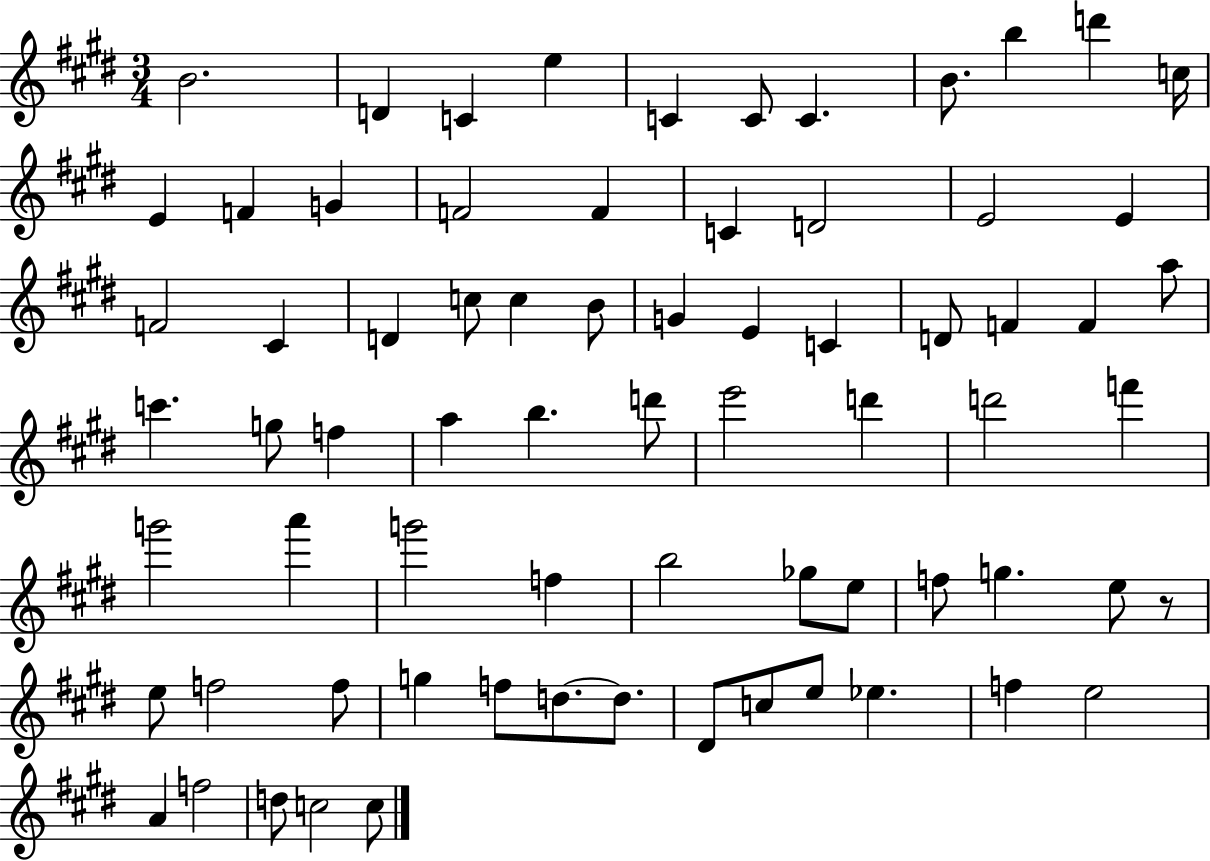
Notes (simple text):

B4/h. D4/q C4/q E5/q C4/q C4/e C4/q. B4/e. B5/q D6/q C5/s E4/q F4/q G4/q F4/h F4/q C4/q D4/h E4/h E4/q F4/h C#4/q D4/q C5/e C5/q B4/e G4/q E4/q C4/q D4/e F4/q F4/q A5/e C6/q. G5/e F5/q A5/q B5/q. D6/e E6/h D6/q D6/h F6/q G6/h A6/q G6/h F5/q B5/h Gb5/e E5/e F5/e G5/q. E5/e R/e E5/e F5/h F5/e G5/q F5/e D5/e. D5/e. D#4/e C5/e E5/e Eb5/q. F5/q E5/h A4/q F5/h D5/e C5/h C5/e